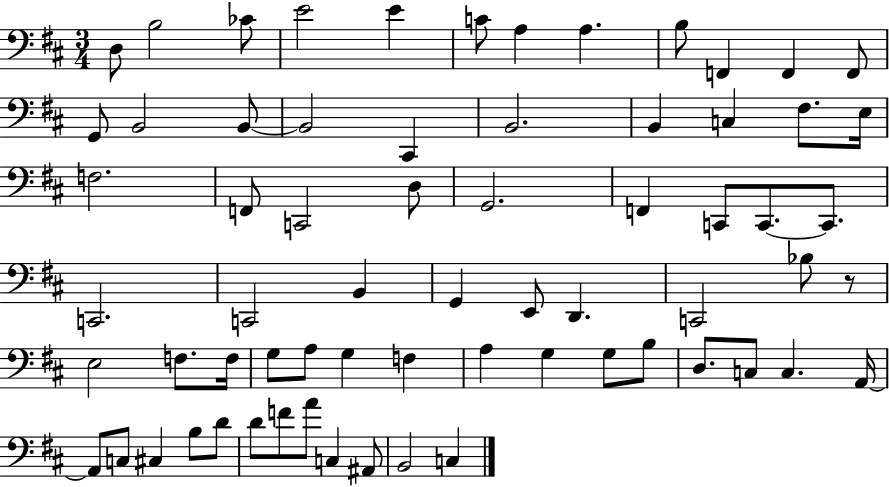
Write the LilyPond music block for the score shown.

{
  \clef bass
  \numericTimeSignature
  \time 3/4
  \key d \major
  d8 b2 ces'8 | e'2 e'4 | c'8 a4 a4. | b8 f,4 f,4 f,8 | \break g,8 b,2 b,8~ | b,2 cis,4 | b,2. | b,4 c4 fis8. e16 | \break f2. | f,8 c,2 d8 | g,2. | f,4 c,8 c,8.~ c,8. | \break c,2. | c,2 b,4 | g,4 e,8 d,4. | c,2 bes8 r8 | \break e2 f8. f16 | g8 a8 g4 f4 | a4 g4 g8 b8 | d8. c8 c4. a,16~ | \break a,8 c8 cis4 b8 d'8 | d'8 f'8 a'8 c4 ais,8 | b,2 c4 | \bar "|."
}